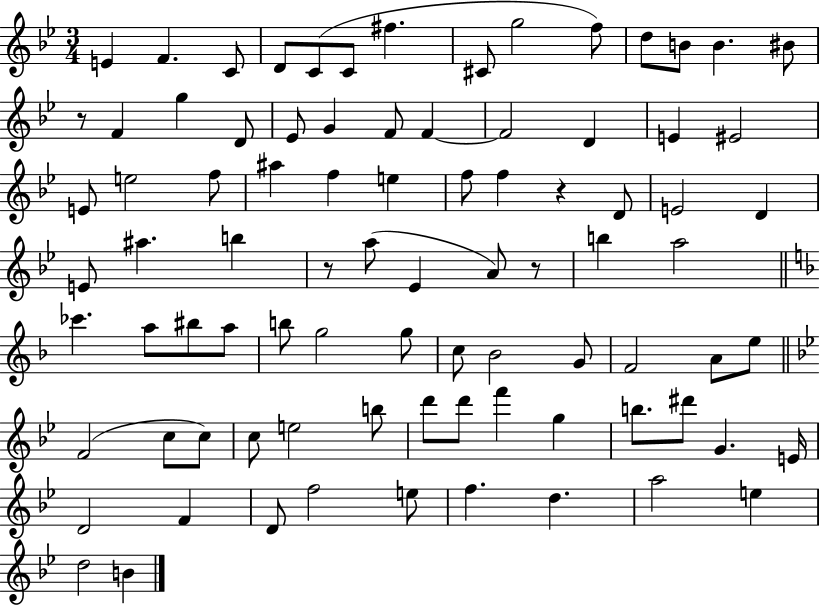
E4/q F4/q. C4/e D4/e C4/e C4/e F#5/q. C#4/e G5/h F5/e D5/e B4/e B4/q. B#4/e R/e F4/q G5/q D4/e Eb4/e G4/q F4/e F4/q F4/h D4/q E4/q E#4/h E4/e E5/h F5/e A#5/q F5/q E5/q F5/e F5/q R/q D4/e E4/h D4/q E4/e A#5/q. B5/q R/e A5/e Eb4/q A4/e R/e B5/q A5/h Cb6/q. A5/e B#5/e A5/e B5/e G5/h G5/e C5/e Bb4/h G4/e F4/h A4/e E5/e F4/h C5/e C5/e C5/e E5/h B5/e D6/e D6/e F6/q G5/q B5/e. D#6/e G4/q. E4/s D4/h F4/q D4/e F5/h E5/e F5/q. D5/q. A5/h E5/q D5/h B4/q